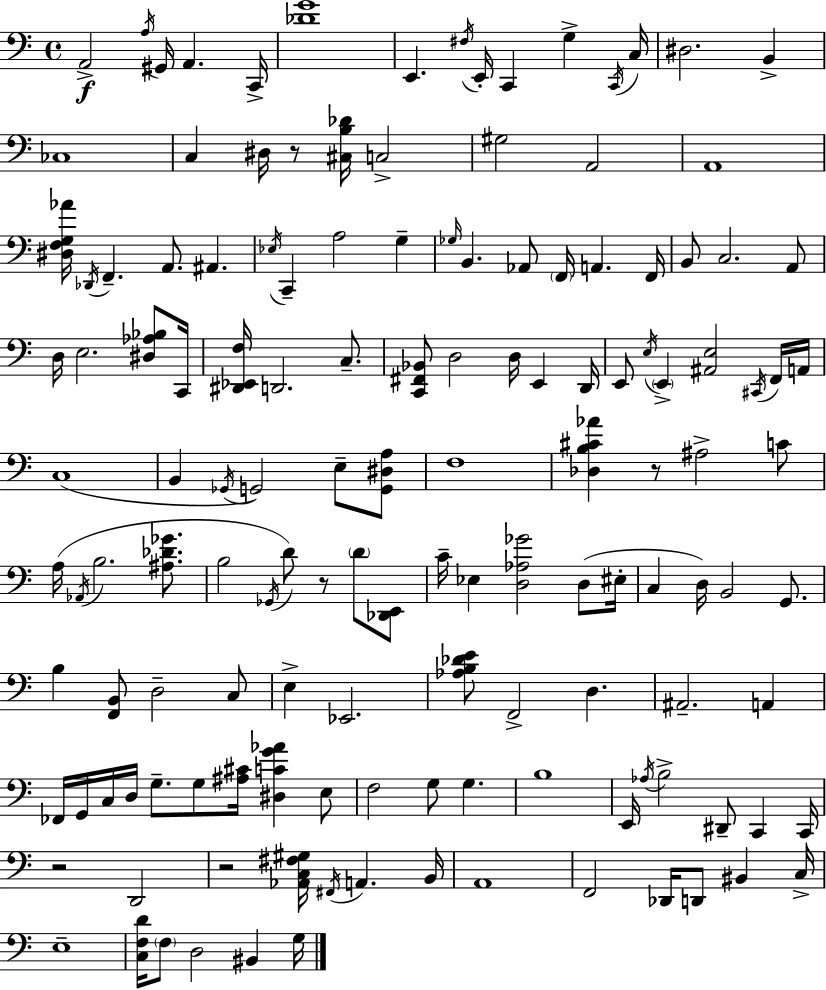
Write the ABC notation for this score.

X:1
T:
M:C
L:1/8
K:C clef=bass
!f!!accent!A,,4 {/A,/2} ^G,,/2 A,,3 !accent!C,,/2 | [_DG]8 | E,,3 {/^F,/2} .E,,/2 C,,2 !accent!G,2 {/C,,/2} C,/2 | ^D,6 !accent!B,,2 |
_C,8 | C,2 ^D,/2 z [^C,B,_D]/2 !accent!=C,4 | ^G,4 A,,4 | A,,8 |
[^D,F,G,_A]/2 {/_D,,/2} !tenuto!F,,3 =A,,3/2 ^A,,3 | {/_E,/2} !tenuto!C,,2 A,4 !tenuto!G,2 | {_G,/2} B,,3 _A,, F,,/2 =A,,3 F,,/2 | B,, C,6 A,, |
D,/2 E,6 [^D,_A,_B,] C,,/2 | [^D,,_E,,F,]/2 =D,,6 !tenuto!C,3/2 | [C,,^F,,_B,,] D,4 D,/2 E,,2 D,,/2 | E,, {/E,/2} !accent!E,,2 [^A,,E,]4 {/^C,,/2} F,,/2 =A,,/2 |
(C,8 | B,,2 {/_G,,/2} =G,,4) !tenuto!E, [=G,,^D,A,] | F,8 | [_D,B,^C_A]2 z !accent!^A,4 =C |
(A,/2 {/_A,,/2} B,6 [^A,_D_G]3/2 | B,4 {/_G,,/2} D) z D [_D,,E,,] | !tenuto!C/2 _E,2 [D,_A,_G]4 (D, .^E,/2 | C,2 D,/2) B,,4 G,,3/2 |
B,2 [F,,B,,] !tenuto!D,4 C, | !accent!E,2 _E,,6 | [_A,B,_DE] !accent!F,,4 =D,3 | !tenuto!^A,,6 =A,,2 |
_F,,/2 G,,/2 C,/2 D,/2 !tenuto!G,3/2 G, [^A,^C]/2 [^D,=CG_A]2 E, | F,4 G, G,3 | B,8 | E,,/2 {/_A,/2} !accent!B,4 !tenuto!^D,, C,,2 C,,/2 |
z4 D,,4 | z4 [_A,,C,^F,^G,]/2 {/^F,,/2} =A,,3 B,,/2 | A,,8 | F,,4 _D,,/2 =D,, ^B,,2 !accent!C,/2 |
!tenuto!E,8 | [C,F,D]/2 F, D,4 ^B,,2 G,/2 |]